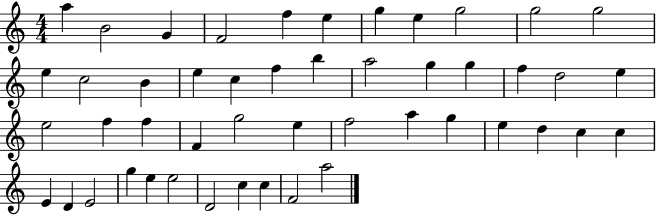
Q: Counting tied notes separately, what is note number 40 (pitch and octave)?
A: E4